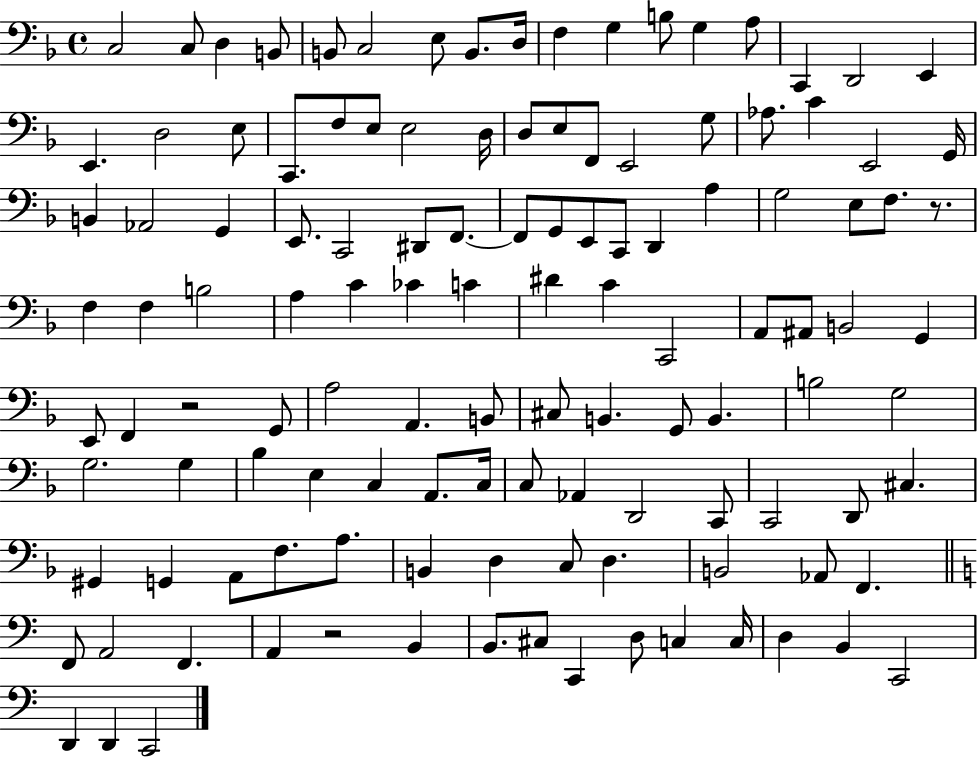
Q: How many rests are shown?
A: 3